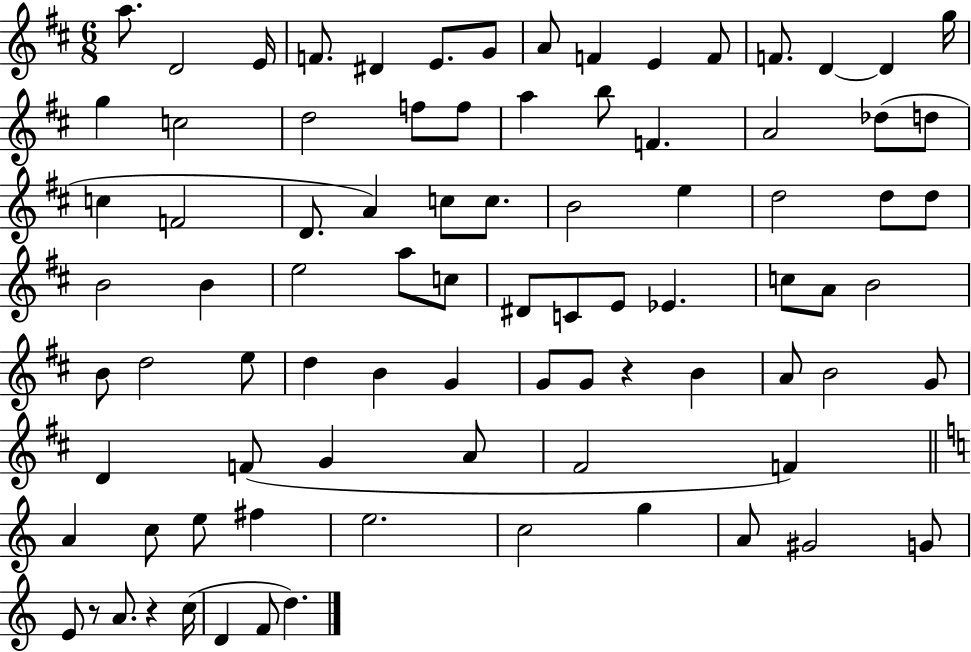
{
  \clef treble
  \numericTimeSignature
  \time 6/8
  \key d \major
  a''8. d'2 e'16 | f'8. dis'4 e'8. g'8 | a'8 f'4 e'4 f'8 | f'8. d'4~ d'4 g''16 | \break g''4 c''2 | d''2 f''8 f''8 | a''4 b''8 f'4. | a'2 des''8( d''8 | \break c''4 f'2 | d'8. a'4) c''8 c''8. | b'2 e''4 | d''2 d''8 d''8 | \break b'2 b'4 | e''2 a''8 c''8 | dis'8 c'8 e'8 ees'4. | c''8 a'8 b'2 | \break b'8 d''2 e''8 | d''4 b'4 g'4 | g'8 g'8 r4 b'4 | a'8 b'2 g'8 | \break d'4 f'8( g'4 a'8 | fis'2 f'4) | \bar "||" \break \key a \minor a'4 c''8 e''8 fis''4 | e''2. | c''2 g''4 | a'8 gis'2 g'8 | \break e'8 r8 a'8. r4 c''16( | d'4 f'8 d''4.) | \bar "|."
}